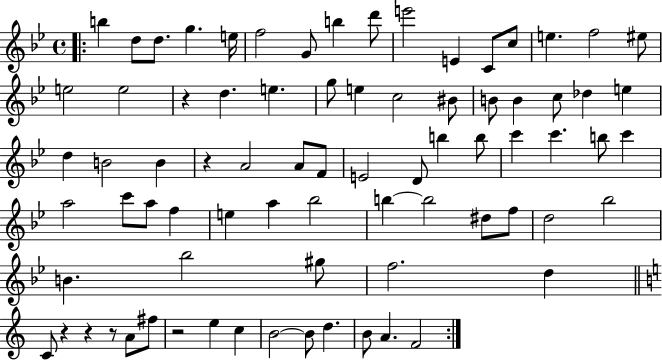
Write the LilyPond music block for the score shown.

{
  \clef treble
  \time 4/4
  \defaultTimeSignature
  \key bes \major
  \repeat volta 2 { \bar ".|:" b''4 d''8 d''8. g''4. e''16 | f''2 g'8 b''4 d'''8 | e'''2 e'4 c'8 c''8 | e''4. f''2 eis''8 | \break e''2 e''2 | r4 d''4. e''4. | g''8 e''4 c''2 bis'8 | b'8 b'4 c''8 des''4 e''4 | \break d''4 b'2 b'4 | r4 a'2 a'8 f'8 | e'2 d'8 b''4 b''8 | c'''4 c'''4. b''8 c'''4 | \break a''2 c'''8 a''8 f''4 | e''4 a''4 bes''2 | b''4~ b''2 dis''8 f''8 | d''2 bes''2 | \break b'4. bes''2 gis''8 | f''2. d''4 | \bar "||" \break \key c \major c'8 r4 r4 r8 a'8 fis''8 | r2 e''4 c''4 | b'2~ b'8 d''4. | b'8 a'4. f'2 | \break }
}